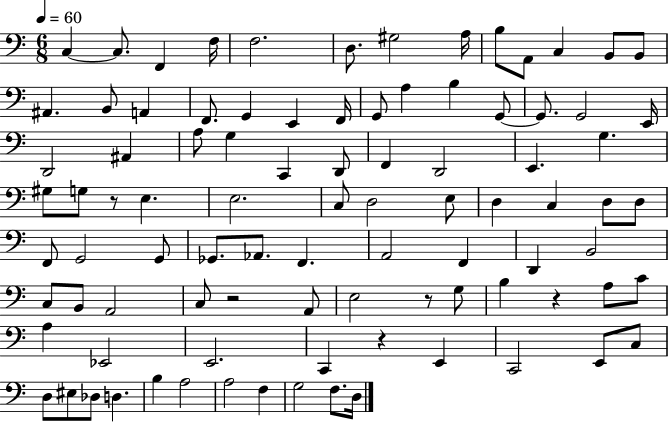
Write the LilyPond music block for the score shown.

{
  \clef bass
  \numericTimeSignature
  \time 6/8
  \key c \major
  \tempo 4 = 60
  c4~ c8. f,4 f16 | f2. | d8. gis2 a16 | b8 a,8 c4 b,8 b,8 | \break ais,4. b,8 a,4 | f,8. g,4 e,4 f,16 | g,8 a4 b4 g,8~ | g,8. g,2 e,16 | \break d,2 ais,4 | a8 g4 c,4 d,8 | f,4 d,2 | e,4. g4. | \break gis8 g8 r8 e4. | e2. | c8 d2 e8 | d4 c4 d8 d8 | \break f,8 g,2 g,8 | ges,8. aes,8. f,4. | a,2 f,4 | d,4 b,2 | \break c8 b,8 a,2 | c8 r2 a,8 | e2 r8 g8 | b4 r4 a8 c'8 | \break a4 ees,2 | e,2. | c,4 r4 e,4 | c,2 e,8 c8 | \break d8 eis8 des8 d4. | b4 a2 | a2 f4 | g2 f8. d16 | \break \bar "|."
}